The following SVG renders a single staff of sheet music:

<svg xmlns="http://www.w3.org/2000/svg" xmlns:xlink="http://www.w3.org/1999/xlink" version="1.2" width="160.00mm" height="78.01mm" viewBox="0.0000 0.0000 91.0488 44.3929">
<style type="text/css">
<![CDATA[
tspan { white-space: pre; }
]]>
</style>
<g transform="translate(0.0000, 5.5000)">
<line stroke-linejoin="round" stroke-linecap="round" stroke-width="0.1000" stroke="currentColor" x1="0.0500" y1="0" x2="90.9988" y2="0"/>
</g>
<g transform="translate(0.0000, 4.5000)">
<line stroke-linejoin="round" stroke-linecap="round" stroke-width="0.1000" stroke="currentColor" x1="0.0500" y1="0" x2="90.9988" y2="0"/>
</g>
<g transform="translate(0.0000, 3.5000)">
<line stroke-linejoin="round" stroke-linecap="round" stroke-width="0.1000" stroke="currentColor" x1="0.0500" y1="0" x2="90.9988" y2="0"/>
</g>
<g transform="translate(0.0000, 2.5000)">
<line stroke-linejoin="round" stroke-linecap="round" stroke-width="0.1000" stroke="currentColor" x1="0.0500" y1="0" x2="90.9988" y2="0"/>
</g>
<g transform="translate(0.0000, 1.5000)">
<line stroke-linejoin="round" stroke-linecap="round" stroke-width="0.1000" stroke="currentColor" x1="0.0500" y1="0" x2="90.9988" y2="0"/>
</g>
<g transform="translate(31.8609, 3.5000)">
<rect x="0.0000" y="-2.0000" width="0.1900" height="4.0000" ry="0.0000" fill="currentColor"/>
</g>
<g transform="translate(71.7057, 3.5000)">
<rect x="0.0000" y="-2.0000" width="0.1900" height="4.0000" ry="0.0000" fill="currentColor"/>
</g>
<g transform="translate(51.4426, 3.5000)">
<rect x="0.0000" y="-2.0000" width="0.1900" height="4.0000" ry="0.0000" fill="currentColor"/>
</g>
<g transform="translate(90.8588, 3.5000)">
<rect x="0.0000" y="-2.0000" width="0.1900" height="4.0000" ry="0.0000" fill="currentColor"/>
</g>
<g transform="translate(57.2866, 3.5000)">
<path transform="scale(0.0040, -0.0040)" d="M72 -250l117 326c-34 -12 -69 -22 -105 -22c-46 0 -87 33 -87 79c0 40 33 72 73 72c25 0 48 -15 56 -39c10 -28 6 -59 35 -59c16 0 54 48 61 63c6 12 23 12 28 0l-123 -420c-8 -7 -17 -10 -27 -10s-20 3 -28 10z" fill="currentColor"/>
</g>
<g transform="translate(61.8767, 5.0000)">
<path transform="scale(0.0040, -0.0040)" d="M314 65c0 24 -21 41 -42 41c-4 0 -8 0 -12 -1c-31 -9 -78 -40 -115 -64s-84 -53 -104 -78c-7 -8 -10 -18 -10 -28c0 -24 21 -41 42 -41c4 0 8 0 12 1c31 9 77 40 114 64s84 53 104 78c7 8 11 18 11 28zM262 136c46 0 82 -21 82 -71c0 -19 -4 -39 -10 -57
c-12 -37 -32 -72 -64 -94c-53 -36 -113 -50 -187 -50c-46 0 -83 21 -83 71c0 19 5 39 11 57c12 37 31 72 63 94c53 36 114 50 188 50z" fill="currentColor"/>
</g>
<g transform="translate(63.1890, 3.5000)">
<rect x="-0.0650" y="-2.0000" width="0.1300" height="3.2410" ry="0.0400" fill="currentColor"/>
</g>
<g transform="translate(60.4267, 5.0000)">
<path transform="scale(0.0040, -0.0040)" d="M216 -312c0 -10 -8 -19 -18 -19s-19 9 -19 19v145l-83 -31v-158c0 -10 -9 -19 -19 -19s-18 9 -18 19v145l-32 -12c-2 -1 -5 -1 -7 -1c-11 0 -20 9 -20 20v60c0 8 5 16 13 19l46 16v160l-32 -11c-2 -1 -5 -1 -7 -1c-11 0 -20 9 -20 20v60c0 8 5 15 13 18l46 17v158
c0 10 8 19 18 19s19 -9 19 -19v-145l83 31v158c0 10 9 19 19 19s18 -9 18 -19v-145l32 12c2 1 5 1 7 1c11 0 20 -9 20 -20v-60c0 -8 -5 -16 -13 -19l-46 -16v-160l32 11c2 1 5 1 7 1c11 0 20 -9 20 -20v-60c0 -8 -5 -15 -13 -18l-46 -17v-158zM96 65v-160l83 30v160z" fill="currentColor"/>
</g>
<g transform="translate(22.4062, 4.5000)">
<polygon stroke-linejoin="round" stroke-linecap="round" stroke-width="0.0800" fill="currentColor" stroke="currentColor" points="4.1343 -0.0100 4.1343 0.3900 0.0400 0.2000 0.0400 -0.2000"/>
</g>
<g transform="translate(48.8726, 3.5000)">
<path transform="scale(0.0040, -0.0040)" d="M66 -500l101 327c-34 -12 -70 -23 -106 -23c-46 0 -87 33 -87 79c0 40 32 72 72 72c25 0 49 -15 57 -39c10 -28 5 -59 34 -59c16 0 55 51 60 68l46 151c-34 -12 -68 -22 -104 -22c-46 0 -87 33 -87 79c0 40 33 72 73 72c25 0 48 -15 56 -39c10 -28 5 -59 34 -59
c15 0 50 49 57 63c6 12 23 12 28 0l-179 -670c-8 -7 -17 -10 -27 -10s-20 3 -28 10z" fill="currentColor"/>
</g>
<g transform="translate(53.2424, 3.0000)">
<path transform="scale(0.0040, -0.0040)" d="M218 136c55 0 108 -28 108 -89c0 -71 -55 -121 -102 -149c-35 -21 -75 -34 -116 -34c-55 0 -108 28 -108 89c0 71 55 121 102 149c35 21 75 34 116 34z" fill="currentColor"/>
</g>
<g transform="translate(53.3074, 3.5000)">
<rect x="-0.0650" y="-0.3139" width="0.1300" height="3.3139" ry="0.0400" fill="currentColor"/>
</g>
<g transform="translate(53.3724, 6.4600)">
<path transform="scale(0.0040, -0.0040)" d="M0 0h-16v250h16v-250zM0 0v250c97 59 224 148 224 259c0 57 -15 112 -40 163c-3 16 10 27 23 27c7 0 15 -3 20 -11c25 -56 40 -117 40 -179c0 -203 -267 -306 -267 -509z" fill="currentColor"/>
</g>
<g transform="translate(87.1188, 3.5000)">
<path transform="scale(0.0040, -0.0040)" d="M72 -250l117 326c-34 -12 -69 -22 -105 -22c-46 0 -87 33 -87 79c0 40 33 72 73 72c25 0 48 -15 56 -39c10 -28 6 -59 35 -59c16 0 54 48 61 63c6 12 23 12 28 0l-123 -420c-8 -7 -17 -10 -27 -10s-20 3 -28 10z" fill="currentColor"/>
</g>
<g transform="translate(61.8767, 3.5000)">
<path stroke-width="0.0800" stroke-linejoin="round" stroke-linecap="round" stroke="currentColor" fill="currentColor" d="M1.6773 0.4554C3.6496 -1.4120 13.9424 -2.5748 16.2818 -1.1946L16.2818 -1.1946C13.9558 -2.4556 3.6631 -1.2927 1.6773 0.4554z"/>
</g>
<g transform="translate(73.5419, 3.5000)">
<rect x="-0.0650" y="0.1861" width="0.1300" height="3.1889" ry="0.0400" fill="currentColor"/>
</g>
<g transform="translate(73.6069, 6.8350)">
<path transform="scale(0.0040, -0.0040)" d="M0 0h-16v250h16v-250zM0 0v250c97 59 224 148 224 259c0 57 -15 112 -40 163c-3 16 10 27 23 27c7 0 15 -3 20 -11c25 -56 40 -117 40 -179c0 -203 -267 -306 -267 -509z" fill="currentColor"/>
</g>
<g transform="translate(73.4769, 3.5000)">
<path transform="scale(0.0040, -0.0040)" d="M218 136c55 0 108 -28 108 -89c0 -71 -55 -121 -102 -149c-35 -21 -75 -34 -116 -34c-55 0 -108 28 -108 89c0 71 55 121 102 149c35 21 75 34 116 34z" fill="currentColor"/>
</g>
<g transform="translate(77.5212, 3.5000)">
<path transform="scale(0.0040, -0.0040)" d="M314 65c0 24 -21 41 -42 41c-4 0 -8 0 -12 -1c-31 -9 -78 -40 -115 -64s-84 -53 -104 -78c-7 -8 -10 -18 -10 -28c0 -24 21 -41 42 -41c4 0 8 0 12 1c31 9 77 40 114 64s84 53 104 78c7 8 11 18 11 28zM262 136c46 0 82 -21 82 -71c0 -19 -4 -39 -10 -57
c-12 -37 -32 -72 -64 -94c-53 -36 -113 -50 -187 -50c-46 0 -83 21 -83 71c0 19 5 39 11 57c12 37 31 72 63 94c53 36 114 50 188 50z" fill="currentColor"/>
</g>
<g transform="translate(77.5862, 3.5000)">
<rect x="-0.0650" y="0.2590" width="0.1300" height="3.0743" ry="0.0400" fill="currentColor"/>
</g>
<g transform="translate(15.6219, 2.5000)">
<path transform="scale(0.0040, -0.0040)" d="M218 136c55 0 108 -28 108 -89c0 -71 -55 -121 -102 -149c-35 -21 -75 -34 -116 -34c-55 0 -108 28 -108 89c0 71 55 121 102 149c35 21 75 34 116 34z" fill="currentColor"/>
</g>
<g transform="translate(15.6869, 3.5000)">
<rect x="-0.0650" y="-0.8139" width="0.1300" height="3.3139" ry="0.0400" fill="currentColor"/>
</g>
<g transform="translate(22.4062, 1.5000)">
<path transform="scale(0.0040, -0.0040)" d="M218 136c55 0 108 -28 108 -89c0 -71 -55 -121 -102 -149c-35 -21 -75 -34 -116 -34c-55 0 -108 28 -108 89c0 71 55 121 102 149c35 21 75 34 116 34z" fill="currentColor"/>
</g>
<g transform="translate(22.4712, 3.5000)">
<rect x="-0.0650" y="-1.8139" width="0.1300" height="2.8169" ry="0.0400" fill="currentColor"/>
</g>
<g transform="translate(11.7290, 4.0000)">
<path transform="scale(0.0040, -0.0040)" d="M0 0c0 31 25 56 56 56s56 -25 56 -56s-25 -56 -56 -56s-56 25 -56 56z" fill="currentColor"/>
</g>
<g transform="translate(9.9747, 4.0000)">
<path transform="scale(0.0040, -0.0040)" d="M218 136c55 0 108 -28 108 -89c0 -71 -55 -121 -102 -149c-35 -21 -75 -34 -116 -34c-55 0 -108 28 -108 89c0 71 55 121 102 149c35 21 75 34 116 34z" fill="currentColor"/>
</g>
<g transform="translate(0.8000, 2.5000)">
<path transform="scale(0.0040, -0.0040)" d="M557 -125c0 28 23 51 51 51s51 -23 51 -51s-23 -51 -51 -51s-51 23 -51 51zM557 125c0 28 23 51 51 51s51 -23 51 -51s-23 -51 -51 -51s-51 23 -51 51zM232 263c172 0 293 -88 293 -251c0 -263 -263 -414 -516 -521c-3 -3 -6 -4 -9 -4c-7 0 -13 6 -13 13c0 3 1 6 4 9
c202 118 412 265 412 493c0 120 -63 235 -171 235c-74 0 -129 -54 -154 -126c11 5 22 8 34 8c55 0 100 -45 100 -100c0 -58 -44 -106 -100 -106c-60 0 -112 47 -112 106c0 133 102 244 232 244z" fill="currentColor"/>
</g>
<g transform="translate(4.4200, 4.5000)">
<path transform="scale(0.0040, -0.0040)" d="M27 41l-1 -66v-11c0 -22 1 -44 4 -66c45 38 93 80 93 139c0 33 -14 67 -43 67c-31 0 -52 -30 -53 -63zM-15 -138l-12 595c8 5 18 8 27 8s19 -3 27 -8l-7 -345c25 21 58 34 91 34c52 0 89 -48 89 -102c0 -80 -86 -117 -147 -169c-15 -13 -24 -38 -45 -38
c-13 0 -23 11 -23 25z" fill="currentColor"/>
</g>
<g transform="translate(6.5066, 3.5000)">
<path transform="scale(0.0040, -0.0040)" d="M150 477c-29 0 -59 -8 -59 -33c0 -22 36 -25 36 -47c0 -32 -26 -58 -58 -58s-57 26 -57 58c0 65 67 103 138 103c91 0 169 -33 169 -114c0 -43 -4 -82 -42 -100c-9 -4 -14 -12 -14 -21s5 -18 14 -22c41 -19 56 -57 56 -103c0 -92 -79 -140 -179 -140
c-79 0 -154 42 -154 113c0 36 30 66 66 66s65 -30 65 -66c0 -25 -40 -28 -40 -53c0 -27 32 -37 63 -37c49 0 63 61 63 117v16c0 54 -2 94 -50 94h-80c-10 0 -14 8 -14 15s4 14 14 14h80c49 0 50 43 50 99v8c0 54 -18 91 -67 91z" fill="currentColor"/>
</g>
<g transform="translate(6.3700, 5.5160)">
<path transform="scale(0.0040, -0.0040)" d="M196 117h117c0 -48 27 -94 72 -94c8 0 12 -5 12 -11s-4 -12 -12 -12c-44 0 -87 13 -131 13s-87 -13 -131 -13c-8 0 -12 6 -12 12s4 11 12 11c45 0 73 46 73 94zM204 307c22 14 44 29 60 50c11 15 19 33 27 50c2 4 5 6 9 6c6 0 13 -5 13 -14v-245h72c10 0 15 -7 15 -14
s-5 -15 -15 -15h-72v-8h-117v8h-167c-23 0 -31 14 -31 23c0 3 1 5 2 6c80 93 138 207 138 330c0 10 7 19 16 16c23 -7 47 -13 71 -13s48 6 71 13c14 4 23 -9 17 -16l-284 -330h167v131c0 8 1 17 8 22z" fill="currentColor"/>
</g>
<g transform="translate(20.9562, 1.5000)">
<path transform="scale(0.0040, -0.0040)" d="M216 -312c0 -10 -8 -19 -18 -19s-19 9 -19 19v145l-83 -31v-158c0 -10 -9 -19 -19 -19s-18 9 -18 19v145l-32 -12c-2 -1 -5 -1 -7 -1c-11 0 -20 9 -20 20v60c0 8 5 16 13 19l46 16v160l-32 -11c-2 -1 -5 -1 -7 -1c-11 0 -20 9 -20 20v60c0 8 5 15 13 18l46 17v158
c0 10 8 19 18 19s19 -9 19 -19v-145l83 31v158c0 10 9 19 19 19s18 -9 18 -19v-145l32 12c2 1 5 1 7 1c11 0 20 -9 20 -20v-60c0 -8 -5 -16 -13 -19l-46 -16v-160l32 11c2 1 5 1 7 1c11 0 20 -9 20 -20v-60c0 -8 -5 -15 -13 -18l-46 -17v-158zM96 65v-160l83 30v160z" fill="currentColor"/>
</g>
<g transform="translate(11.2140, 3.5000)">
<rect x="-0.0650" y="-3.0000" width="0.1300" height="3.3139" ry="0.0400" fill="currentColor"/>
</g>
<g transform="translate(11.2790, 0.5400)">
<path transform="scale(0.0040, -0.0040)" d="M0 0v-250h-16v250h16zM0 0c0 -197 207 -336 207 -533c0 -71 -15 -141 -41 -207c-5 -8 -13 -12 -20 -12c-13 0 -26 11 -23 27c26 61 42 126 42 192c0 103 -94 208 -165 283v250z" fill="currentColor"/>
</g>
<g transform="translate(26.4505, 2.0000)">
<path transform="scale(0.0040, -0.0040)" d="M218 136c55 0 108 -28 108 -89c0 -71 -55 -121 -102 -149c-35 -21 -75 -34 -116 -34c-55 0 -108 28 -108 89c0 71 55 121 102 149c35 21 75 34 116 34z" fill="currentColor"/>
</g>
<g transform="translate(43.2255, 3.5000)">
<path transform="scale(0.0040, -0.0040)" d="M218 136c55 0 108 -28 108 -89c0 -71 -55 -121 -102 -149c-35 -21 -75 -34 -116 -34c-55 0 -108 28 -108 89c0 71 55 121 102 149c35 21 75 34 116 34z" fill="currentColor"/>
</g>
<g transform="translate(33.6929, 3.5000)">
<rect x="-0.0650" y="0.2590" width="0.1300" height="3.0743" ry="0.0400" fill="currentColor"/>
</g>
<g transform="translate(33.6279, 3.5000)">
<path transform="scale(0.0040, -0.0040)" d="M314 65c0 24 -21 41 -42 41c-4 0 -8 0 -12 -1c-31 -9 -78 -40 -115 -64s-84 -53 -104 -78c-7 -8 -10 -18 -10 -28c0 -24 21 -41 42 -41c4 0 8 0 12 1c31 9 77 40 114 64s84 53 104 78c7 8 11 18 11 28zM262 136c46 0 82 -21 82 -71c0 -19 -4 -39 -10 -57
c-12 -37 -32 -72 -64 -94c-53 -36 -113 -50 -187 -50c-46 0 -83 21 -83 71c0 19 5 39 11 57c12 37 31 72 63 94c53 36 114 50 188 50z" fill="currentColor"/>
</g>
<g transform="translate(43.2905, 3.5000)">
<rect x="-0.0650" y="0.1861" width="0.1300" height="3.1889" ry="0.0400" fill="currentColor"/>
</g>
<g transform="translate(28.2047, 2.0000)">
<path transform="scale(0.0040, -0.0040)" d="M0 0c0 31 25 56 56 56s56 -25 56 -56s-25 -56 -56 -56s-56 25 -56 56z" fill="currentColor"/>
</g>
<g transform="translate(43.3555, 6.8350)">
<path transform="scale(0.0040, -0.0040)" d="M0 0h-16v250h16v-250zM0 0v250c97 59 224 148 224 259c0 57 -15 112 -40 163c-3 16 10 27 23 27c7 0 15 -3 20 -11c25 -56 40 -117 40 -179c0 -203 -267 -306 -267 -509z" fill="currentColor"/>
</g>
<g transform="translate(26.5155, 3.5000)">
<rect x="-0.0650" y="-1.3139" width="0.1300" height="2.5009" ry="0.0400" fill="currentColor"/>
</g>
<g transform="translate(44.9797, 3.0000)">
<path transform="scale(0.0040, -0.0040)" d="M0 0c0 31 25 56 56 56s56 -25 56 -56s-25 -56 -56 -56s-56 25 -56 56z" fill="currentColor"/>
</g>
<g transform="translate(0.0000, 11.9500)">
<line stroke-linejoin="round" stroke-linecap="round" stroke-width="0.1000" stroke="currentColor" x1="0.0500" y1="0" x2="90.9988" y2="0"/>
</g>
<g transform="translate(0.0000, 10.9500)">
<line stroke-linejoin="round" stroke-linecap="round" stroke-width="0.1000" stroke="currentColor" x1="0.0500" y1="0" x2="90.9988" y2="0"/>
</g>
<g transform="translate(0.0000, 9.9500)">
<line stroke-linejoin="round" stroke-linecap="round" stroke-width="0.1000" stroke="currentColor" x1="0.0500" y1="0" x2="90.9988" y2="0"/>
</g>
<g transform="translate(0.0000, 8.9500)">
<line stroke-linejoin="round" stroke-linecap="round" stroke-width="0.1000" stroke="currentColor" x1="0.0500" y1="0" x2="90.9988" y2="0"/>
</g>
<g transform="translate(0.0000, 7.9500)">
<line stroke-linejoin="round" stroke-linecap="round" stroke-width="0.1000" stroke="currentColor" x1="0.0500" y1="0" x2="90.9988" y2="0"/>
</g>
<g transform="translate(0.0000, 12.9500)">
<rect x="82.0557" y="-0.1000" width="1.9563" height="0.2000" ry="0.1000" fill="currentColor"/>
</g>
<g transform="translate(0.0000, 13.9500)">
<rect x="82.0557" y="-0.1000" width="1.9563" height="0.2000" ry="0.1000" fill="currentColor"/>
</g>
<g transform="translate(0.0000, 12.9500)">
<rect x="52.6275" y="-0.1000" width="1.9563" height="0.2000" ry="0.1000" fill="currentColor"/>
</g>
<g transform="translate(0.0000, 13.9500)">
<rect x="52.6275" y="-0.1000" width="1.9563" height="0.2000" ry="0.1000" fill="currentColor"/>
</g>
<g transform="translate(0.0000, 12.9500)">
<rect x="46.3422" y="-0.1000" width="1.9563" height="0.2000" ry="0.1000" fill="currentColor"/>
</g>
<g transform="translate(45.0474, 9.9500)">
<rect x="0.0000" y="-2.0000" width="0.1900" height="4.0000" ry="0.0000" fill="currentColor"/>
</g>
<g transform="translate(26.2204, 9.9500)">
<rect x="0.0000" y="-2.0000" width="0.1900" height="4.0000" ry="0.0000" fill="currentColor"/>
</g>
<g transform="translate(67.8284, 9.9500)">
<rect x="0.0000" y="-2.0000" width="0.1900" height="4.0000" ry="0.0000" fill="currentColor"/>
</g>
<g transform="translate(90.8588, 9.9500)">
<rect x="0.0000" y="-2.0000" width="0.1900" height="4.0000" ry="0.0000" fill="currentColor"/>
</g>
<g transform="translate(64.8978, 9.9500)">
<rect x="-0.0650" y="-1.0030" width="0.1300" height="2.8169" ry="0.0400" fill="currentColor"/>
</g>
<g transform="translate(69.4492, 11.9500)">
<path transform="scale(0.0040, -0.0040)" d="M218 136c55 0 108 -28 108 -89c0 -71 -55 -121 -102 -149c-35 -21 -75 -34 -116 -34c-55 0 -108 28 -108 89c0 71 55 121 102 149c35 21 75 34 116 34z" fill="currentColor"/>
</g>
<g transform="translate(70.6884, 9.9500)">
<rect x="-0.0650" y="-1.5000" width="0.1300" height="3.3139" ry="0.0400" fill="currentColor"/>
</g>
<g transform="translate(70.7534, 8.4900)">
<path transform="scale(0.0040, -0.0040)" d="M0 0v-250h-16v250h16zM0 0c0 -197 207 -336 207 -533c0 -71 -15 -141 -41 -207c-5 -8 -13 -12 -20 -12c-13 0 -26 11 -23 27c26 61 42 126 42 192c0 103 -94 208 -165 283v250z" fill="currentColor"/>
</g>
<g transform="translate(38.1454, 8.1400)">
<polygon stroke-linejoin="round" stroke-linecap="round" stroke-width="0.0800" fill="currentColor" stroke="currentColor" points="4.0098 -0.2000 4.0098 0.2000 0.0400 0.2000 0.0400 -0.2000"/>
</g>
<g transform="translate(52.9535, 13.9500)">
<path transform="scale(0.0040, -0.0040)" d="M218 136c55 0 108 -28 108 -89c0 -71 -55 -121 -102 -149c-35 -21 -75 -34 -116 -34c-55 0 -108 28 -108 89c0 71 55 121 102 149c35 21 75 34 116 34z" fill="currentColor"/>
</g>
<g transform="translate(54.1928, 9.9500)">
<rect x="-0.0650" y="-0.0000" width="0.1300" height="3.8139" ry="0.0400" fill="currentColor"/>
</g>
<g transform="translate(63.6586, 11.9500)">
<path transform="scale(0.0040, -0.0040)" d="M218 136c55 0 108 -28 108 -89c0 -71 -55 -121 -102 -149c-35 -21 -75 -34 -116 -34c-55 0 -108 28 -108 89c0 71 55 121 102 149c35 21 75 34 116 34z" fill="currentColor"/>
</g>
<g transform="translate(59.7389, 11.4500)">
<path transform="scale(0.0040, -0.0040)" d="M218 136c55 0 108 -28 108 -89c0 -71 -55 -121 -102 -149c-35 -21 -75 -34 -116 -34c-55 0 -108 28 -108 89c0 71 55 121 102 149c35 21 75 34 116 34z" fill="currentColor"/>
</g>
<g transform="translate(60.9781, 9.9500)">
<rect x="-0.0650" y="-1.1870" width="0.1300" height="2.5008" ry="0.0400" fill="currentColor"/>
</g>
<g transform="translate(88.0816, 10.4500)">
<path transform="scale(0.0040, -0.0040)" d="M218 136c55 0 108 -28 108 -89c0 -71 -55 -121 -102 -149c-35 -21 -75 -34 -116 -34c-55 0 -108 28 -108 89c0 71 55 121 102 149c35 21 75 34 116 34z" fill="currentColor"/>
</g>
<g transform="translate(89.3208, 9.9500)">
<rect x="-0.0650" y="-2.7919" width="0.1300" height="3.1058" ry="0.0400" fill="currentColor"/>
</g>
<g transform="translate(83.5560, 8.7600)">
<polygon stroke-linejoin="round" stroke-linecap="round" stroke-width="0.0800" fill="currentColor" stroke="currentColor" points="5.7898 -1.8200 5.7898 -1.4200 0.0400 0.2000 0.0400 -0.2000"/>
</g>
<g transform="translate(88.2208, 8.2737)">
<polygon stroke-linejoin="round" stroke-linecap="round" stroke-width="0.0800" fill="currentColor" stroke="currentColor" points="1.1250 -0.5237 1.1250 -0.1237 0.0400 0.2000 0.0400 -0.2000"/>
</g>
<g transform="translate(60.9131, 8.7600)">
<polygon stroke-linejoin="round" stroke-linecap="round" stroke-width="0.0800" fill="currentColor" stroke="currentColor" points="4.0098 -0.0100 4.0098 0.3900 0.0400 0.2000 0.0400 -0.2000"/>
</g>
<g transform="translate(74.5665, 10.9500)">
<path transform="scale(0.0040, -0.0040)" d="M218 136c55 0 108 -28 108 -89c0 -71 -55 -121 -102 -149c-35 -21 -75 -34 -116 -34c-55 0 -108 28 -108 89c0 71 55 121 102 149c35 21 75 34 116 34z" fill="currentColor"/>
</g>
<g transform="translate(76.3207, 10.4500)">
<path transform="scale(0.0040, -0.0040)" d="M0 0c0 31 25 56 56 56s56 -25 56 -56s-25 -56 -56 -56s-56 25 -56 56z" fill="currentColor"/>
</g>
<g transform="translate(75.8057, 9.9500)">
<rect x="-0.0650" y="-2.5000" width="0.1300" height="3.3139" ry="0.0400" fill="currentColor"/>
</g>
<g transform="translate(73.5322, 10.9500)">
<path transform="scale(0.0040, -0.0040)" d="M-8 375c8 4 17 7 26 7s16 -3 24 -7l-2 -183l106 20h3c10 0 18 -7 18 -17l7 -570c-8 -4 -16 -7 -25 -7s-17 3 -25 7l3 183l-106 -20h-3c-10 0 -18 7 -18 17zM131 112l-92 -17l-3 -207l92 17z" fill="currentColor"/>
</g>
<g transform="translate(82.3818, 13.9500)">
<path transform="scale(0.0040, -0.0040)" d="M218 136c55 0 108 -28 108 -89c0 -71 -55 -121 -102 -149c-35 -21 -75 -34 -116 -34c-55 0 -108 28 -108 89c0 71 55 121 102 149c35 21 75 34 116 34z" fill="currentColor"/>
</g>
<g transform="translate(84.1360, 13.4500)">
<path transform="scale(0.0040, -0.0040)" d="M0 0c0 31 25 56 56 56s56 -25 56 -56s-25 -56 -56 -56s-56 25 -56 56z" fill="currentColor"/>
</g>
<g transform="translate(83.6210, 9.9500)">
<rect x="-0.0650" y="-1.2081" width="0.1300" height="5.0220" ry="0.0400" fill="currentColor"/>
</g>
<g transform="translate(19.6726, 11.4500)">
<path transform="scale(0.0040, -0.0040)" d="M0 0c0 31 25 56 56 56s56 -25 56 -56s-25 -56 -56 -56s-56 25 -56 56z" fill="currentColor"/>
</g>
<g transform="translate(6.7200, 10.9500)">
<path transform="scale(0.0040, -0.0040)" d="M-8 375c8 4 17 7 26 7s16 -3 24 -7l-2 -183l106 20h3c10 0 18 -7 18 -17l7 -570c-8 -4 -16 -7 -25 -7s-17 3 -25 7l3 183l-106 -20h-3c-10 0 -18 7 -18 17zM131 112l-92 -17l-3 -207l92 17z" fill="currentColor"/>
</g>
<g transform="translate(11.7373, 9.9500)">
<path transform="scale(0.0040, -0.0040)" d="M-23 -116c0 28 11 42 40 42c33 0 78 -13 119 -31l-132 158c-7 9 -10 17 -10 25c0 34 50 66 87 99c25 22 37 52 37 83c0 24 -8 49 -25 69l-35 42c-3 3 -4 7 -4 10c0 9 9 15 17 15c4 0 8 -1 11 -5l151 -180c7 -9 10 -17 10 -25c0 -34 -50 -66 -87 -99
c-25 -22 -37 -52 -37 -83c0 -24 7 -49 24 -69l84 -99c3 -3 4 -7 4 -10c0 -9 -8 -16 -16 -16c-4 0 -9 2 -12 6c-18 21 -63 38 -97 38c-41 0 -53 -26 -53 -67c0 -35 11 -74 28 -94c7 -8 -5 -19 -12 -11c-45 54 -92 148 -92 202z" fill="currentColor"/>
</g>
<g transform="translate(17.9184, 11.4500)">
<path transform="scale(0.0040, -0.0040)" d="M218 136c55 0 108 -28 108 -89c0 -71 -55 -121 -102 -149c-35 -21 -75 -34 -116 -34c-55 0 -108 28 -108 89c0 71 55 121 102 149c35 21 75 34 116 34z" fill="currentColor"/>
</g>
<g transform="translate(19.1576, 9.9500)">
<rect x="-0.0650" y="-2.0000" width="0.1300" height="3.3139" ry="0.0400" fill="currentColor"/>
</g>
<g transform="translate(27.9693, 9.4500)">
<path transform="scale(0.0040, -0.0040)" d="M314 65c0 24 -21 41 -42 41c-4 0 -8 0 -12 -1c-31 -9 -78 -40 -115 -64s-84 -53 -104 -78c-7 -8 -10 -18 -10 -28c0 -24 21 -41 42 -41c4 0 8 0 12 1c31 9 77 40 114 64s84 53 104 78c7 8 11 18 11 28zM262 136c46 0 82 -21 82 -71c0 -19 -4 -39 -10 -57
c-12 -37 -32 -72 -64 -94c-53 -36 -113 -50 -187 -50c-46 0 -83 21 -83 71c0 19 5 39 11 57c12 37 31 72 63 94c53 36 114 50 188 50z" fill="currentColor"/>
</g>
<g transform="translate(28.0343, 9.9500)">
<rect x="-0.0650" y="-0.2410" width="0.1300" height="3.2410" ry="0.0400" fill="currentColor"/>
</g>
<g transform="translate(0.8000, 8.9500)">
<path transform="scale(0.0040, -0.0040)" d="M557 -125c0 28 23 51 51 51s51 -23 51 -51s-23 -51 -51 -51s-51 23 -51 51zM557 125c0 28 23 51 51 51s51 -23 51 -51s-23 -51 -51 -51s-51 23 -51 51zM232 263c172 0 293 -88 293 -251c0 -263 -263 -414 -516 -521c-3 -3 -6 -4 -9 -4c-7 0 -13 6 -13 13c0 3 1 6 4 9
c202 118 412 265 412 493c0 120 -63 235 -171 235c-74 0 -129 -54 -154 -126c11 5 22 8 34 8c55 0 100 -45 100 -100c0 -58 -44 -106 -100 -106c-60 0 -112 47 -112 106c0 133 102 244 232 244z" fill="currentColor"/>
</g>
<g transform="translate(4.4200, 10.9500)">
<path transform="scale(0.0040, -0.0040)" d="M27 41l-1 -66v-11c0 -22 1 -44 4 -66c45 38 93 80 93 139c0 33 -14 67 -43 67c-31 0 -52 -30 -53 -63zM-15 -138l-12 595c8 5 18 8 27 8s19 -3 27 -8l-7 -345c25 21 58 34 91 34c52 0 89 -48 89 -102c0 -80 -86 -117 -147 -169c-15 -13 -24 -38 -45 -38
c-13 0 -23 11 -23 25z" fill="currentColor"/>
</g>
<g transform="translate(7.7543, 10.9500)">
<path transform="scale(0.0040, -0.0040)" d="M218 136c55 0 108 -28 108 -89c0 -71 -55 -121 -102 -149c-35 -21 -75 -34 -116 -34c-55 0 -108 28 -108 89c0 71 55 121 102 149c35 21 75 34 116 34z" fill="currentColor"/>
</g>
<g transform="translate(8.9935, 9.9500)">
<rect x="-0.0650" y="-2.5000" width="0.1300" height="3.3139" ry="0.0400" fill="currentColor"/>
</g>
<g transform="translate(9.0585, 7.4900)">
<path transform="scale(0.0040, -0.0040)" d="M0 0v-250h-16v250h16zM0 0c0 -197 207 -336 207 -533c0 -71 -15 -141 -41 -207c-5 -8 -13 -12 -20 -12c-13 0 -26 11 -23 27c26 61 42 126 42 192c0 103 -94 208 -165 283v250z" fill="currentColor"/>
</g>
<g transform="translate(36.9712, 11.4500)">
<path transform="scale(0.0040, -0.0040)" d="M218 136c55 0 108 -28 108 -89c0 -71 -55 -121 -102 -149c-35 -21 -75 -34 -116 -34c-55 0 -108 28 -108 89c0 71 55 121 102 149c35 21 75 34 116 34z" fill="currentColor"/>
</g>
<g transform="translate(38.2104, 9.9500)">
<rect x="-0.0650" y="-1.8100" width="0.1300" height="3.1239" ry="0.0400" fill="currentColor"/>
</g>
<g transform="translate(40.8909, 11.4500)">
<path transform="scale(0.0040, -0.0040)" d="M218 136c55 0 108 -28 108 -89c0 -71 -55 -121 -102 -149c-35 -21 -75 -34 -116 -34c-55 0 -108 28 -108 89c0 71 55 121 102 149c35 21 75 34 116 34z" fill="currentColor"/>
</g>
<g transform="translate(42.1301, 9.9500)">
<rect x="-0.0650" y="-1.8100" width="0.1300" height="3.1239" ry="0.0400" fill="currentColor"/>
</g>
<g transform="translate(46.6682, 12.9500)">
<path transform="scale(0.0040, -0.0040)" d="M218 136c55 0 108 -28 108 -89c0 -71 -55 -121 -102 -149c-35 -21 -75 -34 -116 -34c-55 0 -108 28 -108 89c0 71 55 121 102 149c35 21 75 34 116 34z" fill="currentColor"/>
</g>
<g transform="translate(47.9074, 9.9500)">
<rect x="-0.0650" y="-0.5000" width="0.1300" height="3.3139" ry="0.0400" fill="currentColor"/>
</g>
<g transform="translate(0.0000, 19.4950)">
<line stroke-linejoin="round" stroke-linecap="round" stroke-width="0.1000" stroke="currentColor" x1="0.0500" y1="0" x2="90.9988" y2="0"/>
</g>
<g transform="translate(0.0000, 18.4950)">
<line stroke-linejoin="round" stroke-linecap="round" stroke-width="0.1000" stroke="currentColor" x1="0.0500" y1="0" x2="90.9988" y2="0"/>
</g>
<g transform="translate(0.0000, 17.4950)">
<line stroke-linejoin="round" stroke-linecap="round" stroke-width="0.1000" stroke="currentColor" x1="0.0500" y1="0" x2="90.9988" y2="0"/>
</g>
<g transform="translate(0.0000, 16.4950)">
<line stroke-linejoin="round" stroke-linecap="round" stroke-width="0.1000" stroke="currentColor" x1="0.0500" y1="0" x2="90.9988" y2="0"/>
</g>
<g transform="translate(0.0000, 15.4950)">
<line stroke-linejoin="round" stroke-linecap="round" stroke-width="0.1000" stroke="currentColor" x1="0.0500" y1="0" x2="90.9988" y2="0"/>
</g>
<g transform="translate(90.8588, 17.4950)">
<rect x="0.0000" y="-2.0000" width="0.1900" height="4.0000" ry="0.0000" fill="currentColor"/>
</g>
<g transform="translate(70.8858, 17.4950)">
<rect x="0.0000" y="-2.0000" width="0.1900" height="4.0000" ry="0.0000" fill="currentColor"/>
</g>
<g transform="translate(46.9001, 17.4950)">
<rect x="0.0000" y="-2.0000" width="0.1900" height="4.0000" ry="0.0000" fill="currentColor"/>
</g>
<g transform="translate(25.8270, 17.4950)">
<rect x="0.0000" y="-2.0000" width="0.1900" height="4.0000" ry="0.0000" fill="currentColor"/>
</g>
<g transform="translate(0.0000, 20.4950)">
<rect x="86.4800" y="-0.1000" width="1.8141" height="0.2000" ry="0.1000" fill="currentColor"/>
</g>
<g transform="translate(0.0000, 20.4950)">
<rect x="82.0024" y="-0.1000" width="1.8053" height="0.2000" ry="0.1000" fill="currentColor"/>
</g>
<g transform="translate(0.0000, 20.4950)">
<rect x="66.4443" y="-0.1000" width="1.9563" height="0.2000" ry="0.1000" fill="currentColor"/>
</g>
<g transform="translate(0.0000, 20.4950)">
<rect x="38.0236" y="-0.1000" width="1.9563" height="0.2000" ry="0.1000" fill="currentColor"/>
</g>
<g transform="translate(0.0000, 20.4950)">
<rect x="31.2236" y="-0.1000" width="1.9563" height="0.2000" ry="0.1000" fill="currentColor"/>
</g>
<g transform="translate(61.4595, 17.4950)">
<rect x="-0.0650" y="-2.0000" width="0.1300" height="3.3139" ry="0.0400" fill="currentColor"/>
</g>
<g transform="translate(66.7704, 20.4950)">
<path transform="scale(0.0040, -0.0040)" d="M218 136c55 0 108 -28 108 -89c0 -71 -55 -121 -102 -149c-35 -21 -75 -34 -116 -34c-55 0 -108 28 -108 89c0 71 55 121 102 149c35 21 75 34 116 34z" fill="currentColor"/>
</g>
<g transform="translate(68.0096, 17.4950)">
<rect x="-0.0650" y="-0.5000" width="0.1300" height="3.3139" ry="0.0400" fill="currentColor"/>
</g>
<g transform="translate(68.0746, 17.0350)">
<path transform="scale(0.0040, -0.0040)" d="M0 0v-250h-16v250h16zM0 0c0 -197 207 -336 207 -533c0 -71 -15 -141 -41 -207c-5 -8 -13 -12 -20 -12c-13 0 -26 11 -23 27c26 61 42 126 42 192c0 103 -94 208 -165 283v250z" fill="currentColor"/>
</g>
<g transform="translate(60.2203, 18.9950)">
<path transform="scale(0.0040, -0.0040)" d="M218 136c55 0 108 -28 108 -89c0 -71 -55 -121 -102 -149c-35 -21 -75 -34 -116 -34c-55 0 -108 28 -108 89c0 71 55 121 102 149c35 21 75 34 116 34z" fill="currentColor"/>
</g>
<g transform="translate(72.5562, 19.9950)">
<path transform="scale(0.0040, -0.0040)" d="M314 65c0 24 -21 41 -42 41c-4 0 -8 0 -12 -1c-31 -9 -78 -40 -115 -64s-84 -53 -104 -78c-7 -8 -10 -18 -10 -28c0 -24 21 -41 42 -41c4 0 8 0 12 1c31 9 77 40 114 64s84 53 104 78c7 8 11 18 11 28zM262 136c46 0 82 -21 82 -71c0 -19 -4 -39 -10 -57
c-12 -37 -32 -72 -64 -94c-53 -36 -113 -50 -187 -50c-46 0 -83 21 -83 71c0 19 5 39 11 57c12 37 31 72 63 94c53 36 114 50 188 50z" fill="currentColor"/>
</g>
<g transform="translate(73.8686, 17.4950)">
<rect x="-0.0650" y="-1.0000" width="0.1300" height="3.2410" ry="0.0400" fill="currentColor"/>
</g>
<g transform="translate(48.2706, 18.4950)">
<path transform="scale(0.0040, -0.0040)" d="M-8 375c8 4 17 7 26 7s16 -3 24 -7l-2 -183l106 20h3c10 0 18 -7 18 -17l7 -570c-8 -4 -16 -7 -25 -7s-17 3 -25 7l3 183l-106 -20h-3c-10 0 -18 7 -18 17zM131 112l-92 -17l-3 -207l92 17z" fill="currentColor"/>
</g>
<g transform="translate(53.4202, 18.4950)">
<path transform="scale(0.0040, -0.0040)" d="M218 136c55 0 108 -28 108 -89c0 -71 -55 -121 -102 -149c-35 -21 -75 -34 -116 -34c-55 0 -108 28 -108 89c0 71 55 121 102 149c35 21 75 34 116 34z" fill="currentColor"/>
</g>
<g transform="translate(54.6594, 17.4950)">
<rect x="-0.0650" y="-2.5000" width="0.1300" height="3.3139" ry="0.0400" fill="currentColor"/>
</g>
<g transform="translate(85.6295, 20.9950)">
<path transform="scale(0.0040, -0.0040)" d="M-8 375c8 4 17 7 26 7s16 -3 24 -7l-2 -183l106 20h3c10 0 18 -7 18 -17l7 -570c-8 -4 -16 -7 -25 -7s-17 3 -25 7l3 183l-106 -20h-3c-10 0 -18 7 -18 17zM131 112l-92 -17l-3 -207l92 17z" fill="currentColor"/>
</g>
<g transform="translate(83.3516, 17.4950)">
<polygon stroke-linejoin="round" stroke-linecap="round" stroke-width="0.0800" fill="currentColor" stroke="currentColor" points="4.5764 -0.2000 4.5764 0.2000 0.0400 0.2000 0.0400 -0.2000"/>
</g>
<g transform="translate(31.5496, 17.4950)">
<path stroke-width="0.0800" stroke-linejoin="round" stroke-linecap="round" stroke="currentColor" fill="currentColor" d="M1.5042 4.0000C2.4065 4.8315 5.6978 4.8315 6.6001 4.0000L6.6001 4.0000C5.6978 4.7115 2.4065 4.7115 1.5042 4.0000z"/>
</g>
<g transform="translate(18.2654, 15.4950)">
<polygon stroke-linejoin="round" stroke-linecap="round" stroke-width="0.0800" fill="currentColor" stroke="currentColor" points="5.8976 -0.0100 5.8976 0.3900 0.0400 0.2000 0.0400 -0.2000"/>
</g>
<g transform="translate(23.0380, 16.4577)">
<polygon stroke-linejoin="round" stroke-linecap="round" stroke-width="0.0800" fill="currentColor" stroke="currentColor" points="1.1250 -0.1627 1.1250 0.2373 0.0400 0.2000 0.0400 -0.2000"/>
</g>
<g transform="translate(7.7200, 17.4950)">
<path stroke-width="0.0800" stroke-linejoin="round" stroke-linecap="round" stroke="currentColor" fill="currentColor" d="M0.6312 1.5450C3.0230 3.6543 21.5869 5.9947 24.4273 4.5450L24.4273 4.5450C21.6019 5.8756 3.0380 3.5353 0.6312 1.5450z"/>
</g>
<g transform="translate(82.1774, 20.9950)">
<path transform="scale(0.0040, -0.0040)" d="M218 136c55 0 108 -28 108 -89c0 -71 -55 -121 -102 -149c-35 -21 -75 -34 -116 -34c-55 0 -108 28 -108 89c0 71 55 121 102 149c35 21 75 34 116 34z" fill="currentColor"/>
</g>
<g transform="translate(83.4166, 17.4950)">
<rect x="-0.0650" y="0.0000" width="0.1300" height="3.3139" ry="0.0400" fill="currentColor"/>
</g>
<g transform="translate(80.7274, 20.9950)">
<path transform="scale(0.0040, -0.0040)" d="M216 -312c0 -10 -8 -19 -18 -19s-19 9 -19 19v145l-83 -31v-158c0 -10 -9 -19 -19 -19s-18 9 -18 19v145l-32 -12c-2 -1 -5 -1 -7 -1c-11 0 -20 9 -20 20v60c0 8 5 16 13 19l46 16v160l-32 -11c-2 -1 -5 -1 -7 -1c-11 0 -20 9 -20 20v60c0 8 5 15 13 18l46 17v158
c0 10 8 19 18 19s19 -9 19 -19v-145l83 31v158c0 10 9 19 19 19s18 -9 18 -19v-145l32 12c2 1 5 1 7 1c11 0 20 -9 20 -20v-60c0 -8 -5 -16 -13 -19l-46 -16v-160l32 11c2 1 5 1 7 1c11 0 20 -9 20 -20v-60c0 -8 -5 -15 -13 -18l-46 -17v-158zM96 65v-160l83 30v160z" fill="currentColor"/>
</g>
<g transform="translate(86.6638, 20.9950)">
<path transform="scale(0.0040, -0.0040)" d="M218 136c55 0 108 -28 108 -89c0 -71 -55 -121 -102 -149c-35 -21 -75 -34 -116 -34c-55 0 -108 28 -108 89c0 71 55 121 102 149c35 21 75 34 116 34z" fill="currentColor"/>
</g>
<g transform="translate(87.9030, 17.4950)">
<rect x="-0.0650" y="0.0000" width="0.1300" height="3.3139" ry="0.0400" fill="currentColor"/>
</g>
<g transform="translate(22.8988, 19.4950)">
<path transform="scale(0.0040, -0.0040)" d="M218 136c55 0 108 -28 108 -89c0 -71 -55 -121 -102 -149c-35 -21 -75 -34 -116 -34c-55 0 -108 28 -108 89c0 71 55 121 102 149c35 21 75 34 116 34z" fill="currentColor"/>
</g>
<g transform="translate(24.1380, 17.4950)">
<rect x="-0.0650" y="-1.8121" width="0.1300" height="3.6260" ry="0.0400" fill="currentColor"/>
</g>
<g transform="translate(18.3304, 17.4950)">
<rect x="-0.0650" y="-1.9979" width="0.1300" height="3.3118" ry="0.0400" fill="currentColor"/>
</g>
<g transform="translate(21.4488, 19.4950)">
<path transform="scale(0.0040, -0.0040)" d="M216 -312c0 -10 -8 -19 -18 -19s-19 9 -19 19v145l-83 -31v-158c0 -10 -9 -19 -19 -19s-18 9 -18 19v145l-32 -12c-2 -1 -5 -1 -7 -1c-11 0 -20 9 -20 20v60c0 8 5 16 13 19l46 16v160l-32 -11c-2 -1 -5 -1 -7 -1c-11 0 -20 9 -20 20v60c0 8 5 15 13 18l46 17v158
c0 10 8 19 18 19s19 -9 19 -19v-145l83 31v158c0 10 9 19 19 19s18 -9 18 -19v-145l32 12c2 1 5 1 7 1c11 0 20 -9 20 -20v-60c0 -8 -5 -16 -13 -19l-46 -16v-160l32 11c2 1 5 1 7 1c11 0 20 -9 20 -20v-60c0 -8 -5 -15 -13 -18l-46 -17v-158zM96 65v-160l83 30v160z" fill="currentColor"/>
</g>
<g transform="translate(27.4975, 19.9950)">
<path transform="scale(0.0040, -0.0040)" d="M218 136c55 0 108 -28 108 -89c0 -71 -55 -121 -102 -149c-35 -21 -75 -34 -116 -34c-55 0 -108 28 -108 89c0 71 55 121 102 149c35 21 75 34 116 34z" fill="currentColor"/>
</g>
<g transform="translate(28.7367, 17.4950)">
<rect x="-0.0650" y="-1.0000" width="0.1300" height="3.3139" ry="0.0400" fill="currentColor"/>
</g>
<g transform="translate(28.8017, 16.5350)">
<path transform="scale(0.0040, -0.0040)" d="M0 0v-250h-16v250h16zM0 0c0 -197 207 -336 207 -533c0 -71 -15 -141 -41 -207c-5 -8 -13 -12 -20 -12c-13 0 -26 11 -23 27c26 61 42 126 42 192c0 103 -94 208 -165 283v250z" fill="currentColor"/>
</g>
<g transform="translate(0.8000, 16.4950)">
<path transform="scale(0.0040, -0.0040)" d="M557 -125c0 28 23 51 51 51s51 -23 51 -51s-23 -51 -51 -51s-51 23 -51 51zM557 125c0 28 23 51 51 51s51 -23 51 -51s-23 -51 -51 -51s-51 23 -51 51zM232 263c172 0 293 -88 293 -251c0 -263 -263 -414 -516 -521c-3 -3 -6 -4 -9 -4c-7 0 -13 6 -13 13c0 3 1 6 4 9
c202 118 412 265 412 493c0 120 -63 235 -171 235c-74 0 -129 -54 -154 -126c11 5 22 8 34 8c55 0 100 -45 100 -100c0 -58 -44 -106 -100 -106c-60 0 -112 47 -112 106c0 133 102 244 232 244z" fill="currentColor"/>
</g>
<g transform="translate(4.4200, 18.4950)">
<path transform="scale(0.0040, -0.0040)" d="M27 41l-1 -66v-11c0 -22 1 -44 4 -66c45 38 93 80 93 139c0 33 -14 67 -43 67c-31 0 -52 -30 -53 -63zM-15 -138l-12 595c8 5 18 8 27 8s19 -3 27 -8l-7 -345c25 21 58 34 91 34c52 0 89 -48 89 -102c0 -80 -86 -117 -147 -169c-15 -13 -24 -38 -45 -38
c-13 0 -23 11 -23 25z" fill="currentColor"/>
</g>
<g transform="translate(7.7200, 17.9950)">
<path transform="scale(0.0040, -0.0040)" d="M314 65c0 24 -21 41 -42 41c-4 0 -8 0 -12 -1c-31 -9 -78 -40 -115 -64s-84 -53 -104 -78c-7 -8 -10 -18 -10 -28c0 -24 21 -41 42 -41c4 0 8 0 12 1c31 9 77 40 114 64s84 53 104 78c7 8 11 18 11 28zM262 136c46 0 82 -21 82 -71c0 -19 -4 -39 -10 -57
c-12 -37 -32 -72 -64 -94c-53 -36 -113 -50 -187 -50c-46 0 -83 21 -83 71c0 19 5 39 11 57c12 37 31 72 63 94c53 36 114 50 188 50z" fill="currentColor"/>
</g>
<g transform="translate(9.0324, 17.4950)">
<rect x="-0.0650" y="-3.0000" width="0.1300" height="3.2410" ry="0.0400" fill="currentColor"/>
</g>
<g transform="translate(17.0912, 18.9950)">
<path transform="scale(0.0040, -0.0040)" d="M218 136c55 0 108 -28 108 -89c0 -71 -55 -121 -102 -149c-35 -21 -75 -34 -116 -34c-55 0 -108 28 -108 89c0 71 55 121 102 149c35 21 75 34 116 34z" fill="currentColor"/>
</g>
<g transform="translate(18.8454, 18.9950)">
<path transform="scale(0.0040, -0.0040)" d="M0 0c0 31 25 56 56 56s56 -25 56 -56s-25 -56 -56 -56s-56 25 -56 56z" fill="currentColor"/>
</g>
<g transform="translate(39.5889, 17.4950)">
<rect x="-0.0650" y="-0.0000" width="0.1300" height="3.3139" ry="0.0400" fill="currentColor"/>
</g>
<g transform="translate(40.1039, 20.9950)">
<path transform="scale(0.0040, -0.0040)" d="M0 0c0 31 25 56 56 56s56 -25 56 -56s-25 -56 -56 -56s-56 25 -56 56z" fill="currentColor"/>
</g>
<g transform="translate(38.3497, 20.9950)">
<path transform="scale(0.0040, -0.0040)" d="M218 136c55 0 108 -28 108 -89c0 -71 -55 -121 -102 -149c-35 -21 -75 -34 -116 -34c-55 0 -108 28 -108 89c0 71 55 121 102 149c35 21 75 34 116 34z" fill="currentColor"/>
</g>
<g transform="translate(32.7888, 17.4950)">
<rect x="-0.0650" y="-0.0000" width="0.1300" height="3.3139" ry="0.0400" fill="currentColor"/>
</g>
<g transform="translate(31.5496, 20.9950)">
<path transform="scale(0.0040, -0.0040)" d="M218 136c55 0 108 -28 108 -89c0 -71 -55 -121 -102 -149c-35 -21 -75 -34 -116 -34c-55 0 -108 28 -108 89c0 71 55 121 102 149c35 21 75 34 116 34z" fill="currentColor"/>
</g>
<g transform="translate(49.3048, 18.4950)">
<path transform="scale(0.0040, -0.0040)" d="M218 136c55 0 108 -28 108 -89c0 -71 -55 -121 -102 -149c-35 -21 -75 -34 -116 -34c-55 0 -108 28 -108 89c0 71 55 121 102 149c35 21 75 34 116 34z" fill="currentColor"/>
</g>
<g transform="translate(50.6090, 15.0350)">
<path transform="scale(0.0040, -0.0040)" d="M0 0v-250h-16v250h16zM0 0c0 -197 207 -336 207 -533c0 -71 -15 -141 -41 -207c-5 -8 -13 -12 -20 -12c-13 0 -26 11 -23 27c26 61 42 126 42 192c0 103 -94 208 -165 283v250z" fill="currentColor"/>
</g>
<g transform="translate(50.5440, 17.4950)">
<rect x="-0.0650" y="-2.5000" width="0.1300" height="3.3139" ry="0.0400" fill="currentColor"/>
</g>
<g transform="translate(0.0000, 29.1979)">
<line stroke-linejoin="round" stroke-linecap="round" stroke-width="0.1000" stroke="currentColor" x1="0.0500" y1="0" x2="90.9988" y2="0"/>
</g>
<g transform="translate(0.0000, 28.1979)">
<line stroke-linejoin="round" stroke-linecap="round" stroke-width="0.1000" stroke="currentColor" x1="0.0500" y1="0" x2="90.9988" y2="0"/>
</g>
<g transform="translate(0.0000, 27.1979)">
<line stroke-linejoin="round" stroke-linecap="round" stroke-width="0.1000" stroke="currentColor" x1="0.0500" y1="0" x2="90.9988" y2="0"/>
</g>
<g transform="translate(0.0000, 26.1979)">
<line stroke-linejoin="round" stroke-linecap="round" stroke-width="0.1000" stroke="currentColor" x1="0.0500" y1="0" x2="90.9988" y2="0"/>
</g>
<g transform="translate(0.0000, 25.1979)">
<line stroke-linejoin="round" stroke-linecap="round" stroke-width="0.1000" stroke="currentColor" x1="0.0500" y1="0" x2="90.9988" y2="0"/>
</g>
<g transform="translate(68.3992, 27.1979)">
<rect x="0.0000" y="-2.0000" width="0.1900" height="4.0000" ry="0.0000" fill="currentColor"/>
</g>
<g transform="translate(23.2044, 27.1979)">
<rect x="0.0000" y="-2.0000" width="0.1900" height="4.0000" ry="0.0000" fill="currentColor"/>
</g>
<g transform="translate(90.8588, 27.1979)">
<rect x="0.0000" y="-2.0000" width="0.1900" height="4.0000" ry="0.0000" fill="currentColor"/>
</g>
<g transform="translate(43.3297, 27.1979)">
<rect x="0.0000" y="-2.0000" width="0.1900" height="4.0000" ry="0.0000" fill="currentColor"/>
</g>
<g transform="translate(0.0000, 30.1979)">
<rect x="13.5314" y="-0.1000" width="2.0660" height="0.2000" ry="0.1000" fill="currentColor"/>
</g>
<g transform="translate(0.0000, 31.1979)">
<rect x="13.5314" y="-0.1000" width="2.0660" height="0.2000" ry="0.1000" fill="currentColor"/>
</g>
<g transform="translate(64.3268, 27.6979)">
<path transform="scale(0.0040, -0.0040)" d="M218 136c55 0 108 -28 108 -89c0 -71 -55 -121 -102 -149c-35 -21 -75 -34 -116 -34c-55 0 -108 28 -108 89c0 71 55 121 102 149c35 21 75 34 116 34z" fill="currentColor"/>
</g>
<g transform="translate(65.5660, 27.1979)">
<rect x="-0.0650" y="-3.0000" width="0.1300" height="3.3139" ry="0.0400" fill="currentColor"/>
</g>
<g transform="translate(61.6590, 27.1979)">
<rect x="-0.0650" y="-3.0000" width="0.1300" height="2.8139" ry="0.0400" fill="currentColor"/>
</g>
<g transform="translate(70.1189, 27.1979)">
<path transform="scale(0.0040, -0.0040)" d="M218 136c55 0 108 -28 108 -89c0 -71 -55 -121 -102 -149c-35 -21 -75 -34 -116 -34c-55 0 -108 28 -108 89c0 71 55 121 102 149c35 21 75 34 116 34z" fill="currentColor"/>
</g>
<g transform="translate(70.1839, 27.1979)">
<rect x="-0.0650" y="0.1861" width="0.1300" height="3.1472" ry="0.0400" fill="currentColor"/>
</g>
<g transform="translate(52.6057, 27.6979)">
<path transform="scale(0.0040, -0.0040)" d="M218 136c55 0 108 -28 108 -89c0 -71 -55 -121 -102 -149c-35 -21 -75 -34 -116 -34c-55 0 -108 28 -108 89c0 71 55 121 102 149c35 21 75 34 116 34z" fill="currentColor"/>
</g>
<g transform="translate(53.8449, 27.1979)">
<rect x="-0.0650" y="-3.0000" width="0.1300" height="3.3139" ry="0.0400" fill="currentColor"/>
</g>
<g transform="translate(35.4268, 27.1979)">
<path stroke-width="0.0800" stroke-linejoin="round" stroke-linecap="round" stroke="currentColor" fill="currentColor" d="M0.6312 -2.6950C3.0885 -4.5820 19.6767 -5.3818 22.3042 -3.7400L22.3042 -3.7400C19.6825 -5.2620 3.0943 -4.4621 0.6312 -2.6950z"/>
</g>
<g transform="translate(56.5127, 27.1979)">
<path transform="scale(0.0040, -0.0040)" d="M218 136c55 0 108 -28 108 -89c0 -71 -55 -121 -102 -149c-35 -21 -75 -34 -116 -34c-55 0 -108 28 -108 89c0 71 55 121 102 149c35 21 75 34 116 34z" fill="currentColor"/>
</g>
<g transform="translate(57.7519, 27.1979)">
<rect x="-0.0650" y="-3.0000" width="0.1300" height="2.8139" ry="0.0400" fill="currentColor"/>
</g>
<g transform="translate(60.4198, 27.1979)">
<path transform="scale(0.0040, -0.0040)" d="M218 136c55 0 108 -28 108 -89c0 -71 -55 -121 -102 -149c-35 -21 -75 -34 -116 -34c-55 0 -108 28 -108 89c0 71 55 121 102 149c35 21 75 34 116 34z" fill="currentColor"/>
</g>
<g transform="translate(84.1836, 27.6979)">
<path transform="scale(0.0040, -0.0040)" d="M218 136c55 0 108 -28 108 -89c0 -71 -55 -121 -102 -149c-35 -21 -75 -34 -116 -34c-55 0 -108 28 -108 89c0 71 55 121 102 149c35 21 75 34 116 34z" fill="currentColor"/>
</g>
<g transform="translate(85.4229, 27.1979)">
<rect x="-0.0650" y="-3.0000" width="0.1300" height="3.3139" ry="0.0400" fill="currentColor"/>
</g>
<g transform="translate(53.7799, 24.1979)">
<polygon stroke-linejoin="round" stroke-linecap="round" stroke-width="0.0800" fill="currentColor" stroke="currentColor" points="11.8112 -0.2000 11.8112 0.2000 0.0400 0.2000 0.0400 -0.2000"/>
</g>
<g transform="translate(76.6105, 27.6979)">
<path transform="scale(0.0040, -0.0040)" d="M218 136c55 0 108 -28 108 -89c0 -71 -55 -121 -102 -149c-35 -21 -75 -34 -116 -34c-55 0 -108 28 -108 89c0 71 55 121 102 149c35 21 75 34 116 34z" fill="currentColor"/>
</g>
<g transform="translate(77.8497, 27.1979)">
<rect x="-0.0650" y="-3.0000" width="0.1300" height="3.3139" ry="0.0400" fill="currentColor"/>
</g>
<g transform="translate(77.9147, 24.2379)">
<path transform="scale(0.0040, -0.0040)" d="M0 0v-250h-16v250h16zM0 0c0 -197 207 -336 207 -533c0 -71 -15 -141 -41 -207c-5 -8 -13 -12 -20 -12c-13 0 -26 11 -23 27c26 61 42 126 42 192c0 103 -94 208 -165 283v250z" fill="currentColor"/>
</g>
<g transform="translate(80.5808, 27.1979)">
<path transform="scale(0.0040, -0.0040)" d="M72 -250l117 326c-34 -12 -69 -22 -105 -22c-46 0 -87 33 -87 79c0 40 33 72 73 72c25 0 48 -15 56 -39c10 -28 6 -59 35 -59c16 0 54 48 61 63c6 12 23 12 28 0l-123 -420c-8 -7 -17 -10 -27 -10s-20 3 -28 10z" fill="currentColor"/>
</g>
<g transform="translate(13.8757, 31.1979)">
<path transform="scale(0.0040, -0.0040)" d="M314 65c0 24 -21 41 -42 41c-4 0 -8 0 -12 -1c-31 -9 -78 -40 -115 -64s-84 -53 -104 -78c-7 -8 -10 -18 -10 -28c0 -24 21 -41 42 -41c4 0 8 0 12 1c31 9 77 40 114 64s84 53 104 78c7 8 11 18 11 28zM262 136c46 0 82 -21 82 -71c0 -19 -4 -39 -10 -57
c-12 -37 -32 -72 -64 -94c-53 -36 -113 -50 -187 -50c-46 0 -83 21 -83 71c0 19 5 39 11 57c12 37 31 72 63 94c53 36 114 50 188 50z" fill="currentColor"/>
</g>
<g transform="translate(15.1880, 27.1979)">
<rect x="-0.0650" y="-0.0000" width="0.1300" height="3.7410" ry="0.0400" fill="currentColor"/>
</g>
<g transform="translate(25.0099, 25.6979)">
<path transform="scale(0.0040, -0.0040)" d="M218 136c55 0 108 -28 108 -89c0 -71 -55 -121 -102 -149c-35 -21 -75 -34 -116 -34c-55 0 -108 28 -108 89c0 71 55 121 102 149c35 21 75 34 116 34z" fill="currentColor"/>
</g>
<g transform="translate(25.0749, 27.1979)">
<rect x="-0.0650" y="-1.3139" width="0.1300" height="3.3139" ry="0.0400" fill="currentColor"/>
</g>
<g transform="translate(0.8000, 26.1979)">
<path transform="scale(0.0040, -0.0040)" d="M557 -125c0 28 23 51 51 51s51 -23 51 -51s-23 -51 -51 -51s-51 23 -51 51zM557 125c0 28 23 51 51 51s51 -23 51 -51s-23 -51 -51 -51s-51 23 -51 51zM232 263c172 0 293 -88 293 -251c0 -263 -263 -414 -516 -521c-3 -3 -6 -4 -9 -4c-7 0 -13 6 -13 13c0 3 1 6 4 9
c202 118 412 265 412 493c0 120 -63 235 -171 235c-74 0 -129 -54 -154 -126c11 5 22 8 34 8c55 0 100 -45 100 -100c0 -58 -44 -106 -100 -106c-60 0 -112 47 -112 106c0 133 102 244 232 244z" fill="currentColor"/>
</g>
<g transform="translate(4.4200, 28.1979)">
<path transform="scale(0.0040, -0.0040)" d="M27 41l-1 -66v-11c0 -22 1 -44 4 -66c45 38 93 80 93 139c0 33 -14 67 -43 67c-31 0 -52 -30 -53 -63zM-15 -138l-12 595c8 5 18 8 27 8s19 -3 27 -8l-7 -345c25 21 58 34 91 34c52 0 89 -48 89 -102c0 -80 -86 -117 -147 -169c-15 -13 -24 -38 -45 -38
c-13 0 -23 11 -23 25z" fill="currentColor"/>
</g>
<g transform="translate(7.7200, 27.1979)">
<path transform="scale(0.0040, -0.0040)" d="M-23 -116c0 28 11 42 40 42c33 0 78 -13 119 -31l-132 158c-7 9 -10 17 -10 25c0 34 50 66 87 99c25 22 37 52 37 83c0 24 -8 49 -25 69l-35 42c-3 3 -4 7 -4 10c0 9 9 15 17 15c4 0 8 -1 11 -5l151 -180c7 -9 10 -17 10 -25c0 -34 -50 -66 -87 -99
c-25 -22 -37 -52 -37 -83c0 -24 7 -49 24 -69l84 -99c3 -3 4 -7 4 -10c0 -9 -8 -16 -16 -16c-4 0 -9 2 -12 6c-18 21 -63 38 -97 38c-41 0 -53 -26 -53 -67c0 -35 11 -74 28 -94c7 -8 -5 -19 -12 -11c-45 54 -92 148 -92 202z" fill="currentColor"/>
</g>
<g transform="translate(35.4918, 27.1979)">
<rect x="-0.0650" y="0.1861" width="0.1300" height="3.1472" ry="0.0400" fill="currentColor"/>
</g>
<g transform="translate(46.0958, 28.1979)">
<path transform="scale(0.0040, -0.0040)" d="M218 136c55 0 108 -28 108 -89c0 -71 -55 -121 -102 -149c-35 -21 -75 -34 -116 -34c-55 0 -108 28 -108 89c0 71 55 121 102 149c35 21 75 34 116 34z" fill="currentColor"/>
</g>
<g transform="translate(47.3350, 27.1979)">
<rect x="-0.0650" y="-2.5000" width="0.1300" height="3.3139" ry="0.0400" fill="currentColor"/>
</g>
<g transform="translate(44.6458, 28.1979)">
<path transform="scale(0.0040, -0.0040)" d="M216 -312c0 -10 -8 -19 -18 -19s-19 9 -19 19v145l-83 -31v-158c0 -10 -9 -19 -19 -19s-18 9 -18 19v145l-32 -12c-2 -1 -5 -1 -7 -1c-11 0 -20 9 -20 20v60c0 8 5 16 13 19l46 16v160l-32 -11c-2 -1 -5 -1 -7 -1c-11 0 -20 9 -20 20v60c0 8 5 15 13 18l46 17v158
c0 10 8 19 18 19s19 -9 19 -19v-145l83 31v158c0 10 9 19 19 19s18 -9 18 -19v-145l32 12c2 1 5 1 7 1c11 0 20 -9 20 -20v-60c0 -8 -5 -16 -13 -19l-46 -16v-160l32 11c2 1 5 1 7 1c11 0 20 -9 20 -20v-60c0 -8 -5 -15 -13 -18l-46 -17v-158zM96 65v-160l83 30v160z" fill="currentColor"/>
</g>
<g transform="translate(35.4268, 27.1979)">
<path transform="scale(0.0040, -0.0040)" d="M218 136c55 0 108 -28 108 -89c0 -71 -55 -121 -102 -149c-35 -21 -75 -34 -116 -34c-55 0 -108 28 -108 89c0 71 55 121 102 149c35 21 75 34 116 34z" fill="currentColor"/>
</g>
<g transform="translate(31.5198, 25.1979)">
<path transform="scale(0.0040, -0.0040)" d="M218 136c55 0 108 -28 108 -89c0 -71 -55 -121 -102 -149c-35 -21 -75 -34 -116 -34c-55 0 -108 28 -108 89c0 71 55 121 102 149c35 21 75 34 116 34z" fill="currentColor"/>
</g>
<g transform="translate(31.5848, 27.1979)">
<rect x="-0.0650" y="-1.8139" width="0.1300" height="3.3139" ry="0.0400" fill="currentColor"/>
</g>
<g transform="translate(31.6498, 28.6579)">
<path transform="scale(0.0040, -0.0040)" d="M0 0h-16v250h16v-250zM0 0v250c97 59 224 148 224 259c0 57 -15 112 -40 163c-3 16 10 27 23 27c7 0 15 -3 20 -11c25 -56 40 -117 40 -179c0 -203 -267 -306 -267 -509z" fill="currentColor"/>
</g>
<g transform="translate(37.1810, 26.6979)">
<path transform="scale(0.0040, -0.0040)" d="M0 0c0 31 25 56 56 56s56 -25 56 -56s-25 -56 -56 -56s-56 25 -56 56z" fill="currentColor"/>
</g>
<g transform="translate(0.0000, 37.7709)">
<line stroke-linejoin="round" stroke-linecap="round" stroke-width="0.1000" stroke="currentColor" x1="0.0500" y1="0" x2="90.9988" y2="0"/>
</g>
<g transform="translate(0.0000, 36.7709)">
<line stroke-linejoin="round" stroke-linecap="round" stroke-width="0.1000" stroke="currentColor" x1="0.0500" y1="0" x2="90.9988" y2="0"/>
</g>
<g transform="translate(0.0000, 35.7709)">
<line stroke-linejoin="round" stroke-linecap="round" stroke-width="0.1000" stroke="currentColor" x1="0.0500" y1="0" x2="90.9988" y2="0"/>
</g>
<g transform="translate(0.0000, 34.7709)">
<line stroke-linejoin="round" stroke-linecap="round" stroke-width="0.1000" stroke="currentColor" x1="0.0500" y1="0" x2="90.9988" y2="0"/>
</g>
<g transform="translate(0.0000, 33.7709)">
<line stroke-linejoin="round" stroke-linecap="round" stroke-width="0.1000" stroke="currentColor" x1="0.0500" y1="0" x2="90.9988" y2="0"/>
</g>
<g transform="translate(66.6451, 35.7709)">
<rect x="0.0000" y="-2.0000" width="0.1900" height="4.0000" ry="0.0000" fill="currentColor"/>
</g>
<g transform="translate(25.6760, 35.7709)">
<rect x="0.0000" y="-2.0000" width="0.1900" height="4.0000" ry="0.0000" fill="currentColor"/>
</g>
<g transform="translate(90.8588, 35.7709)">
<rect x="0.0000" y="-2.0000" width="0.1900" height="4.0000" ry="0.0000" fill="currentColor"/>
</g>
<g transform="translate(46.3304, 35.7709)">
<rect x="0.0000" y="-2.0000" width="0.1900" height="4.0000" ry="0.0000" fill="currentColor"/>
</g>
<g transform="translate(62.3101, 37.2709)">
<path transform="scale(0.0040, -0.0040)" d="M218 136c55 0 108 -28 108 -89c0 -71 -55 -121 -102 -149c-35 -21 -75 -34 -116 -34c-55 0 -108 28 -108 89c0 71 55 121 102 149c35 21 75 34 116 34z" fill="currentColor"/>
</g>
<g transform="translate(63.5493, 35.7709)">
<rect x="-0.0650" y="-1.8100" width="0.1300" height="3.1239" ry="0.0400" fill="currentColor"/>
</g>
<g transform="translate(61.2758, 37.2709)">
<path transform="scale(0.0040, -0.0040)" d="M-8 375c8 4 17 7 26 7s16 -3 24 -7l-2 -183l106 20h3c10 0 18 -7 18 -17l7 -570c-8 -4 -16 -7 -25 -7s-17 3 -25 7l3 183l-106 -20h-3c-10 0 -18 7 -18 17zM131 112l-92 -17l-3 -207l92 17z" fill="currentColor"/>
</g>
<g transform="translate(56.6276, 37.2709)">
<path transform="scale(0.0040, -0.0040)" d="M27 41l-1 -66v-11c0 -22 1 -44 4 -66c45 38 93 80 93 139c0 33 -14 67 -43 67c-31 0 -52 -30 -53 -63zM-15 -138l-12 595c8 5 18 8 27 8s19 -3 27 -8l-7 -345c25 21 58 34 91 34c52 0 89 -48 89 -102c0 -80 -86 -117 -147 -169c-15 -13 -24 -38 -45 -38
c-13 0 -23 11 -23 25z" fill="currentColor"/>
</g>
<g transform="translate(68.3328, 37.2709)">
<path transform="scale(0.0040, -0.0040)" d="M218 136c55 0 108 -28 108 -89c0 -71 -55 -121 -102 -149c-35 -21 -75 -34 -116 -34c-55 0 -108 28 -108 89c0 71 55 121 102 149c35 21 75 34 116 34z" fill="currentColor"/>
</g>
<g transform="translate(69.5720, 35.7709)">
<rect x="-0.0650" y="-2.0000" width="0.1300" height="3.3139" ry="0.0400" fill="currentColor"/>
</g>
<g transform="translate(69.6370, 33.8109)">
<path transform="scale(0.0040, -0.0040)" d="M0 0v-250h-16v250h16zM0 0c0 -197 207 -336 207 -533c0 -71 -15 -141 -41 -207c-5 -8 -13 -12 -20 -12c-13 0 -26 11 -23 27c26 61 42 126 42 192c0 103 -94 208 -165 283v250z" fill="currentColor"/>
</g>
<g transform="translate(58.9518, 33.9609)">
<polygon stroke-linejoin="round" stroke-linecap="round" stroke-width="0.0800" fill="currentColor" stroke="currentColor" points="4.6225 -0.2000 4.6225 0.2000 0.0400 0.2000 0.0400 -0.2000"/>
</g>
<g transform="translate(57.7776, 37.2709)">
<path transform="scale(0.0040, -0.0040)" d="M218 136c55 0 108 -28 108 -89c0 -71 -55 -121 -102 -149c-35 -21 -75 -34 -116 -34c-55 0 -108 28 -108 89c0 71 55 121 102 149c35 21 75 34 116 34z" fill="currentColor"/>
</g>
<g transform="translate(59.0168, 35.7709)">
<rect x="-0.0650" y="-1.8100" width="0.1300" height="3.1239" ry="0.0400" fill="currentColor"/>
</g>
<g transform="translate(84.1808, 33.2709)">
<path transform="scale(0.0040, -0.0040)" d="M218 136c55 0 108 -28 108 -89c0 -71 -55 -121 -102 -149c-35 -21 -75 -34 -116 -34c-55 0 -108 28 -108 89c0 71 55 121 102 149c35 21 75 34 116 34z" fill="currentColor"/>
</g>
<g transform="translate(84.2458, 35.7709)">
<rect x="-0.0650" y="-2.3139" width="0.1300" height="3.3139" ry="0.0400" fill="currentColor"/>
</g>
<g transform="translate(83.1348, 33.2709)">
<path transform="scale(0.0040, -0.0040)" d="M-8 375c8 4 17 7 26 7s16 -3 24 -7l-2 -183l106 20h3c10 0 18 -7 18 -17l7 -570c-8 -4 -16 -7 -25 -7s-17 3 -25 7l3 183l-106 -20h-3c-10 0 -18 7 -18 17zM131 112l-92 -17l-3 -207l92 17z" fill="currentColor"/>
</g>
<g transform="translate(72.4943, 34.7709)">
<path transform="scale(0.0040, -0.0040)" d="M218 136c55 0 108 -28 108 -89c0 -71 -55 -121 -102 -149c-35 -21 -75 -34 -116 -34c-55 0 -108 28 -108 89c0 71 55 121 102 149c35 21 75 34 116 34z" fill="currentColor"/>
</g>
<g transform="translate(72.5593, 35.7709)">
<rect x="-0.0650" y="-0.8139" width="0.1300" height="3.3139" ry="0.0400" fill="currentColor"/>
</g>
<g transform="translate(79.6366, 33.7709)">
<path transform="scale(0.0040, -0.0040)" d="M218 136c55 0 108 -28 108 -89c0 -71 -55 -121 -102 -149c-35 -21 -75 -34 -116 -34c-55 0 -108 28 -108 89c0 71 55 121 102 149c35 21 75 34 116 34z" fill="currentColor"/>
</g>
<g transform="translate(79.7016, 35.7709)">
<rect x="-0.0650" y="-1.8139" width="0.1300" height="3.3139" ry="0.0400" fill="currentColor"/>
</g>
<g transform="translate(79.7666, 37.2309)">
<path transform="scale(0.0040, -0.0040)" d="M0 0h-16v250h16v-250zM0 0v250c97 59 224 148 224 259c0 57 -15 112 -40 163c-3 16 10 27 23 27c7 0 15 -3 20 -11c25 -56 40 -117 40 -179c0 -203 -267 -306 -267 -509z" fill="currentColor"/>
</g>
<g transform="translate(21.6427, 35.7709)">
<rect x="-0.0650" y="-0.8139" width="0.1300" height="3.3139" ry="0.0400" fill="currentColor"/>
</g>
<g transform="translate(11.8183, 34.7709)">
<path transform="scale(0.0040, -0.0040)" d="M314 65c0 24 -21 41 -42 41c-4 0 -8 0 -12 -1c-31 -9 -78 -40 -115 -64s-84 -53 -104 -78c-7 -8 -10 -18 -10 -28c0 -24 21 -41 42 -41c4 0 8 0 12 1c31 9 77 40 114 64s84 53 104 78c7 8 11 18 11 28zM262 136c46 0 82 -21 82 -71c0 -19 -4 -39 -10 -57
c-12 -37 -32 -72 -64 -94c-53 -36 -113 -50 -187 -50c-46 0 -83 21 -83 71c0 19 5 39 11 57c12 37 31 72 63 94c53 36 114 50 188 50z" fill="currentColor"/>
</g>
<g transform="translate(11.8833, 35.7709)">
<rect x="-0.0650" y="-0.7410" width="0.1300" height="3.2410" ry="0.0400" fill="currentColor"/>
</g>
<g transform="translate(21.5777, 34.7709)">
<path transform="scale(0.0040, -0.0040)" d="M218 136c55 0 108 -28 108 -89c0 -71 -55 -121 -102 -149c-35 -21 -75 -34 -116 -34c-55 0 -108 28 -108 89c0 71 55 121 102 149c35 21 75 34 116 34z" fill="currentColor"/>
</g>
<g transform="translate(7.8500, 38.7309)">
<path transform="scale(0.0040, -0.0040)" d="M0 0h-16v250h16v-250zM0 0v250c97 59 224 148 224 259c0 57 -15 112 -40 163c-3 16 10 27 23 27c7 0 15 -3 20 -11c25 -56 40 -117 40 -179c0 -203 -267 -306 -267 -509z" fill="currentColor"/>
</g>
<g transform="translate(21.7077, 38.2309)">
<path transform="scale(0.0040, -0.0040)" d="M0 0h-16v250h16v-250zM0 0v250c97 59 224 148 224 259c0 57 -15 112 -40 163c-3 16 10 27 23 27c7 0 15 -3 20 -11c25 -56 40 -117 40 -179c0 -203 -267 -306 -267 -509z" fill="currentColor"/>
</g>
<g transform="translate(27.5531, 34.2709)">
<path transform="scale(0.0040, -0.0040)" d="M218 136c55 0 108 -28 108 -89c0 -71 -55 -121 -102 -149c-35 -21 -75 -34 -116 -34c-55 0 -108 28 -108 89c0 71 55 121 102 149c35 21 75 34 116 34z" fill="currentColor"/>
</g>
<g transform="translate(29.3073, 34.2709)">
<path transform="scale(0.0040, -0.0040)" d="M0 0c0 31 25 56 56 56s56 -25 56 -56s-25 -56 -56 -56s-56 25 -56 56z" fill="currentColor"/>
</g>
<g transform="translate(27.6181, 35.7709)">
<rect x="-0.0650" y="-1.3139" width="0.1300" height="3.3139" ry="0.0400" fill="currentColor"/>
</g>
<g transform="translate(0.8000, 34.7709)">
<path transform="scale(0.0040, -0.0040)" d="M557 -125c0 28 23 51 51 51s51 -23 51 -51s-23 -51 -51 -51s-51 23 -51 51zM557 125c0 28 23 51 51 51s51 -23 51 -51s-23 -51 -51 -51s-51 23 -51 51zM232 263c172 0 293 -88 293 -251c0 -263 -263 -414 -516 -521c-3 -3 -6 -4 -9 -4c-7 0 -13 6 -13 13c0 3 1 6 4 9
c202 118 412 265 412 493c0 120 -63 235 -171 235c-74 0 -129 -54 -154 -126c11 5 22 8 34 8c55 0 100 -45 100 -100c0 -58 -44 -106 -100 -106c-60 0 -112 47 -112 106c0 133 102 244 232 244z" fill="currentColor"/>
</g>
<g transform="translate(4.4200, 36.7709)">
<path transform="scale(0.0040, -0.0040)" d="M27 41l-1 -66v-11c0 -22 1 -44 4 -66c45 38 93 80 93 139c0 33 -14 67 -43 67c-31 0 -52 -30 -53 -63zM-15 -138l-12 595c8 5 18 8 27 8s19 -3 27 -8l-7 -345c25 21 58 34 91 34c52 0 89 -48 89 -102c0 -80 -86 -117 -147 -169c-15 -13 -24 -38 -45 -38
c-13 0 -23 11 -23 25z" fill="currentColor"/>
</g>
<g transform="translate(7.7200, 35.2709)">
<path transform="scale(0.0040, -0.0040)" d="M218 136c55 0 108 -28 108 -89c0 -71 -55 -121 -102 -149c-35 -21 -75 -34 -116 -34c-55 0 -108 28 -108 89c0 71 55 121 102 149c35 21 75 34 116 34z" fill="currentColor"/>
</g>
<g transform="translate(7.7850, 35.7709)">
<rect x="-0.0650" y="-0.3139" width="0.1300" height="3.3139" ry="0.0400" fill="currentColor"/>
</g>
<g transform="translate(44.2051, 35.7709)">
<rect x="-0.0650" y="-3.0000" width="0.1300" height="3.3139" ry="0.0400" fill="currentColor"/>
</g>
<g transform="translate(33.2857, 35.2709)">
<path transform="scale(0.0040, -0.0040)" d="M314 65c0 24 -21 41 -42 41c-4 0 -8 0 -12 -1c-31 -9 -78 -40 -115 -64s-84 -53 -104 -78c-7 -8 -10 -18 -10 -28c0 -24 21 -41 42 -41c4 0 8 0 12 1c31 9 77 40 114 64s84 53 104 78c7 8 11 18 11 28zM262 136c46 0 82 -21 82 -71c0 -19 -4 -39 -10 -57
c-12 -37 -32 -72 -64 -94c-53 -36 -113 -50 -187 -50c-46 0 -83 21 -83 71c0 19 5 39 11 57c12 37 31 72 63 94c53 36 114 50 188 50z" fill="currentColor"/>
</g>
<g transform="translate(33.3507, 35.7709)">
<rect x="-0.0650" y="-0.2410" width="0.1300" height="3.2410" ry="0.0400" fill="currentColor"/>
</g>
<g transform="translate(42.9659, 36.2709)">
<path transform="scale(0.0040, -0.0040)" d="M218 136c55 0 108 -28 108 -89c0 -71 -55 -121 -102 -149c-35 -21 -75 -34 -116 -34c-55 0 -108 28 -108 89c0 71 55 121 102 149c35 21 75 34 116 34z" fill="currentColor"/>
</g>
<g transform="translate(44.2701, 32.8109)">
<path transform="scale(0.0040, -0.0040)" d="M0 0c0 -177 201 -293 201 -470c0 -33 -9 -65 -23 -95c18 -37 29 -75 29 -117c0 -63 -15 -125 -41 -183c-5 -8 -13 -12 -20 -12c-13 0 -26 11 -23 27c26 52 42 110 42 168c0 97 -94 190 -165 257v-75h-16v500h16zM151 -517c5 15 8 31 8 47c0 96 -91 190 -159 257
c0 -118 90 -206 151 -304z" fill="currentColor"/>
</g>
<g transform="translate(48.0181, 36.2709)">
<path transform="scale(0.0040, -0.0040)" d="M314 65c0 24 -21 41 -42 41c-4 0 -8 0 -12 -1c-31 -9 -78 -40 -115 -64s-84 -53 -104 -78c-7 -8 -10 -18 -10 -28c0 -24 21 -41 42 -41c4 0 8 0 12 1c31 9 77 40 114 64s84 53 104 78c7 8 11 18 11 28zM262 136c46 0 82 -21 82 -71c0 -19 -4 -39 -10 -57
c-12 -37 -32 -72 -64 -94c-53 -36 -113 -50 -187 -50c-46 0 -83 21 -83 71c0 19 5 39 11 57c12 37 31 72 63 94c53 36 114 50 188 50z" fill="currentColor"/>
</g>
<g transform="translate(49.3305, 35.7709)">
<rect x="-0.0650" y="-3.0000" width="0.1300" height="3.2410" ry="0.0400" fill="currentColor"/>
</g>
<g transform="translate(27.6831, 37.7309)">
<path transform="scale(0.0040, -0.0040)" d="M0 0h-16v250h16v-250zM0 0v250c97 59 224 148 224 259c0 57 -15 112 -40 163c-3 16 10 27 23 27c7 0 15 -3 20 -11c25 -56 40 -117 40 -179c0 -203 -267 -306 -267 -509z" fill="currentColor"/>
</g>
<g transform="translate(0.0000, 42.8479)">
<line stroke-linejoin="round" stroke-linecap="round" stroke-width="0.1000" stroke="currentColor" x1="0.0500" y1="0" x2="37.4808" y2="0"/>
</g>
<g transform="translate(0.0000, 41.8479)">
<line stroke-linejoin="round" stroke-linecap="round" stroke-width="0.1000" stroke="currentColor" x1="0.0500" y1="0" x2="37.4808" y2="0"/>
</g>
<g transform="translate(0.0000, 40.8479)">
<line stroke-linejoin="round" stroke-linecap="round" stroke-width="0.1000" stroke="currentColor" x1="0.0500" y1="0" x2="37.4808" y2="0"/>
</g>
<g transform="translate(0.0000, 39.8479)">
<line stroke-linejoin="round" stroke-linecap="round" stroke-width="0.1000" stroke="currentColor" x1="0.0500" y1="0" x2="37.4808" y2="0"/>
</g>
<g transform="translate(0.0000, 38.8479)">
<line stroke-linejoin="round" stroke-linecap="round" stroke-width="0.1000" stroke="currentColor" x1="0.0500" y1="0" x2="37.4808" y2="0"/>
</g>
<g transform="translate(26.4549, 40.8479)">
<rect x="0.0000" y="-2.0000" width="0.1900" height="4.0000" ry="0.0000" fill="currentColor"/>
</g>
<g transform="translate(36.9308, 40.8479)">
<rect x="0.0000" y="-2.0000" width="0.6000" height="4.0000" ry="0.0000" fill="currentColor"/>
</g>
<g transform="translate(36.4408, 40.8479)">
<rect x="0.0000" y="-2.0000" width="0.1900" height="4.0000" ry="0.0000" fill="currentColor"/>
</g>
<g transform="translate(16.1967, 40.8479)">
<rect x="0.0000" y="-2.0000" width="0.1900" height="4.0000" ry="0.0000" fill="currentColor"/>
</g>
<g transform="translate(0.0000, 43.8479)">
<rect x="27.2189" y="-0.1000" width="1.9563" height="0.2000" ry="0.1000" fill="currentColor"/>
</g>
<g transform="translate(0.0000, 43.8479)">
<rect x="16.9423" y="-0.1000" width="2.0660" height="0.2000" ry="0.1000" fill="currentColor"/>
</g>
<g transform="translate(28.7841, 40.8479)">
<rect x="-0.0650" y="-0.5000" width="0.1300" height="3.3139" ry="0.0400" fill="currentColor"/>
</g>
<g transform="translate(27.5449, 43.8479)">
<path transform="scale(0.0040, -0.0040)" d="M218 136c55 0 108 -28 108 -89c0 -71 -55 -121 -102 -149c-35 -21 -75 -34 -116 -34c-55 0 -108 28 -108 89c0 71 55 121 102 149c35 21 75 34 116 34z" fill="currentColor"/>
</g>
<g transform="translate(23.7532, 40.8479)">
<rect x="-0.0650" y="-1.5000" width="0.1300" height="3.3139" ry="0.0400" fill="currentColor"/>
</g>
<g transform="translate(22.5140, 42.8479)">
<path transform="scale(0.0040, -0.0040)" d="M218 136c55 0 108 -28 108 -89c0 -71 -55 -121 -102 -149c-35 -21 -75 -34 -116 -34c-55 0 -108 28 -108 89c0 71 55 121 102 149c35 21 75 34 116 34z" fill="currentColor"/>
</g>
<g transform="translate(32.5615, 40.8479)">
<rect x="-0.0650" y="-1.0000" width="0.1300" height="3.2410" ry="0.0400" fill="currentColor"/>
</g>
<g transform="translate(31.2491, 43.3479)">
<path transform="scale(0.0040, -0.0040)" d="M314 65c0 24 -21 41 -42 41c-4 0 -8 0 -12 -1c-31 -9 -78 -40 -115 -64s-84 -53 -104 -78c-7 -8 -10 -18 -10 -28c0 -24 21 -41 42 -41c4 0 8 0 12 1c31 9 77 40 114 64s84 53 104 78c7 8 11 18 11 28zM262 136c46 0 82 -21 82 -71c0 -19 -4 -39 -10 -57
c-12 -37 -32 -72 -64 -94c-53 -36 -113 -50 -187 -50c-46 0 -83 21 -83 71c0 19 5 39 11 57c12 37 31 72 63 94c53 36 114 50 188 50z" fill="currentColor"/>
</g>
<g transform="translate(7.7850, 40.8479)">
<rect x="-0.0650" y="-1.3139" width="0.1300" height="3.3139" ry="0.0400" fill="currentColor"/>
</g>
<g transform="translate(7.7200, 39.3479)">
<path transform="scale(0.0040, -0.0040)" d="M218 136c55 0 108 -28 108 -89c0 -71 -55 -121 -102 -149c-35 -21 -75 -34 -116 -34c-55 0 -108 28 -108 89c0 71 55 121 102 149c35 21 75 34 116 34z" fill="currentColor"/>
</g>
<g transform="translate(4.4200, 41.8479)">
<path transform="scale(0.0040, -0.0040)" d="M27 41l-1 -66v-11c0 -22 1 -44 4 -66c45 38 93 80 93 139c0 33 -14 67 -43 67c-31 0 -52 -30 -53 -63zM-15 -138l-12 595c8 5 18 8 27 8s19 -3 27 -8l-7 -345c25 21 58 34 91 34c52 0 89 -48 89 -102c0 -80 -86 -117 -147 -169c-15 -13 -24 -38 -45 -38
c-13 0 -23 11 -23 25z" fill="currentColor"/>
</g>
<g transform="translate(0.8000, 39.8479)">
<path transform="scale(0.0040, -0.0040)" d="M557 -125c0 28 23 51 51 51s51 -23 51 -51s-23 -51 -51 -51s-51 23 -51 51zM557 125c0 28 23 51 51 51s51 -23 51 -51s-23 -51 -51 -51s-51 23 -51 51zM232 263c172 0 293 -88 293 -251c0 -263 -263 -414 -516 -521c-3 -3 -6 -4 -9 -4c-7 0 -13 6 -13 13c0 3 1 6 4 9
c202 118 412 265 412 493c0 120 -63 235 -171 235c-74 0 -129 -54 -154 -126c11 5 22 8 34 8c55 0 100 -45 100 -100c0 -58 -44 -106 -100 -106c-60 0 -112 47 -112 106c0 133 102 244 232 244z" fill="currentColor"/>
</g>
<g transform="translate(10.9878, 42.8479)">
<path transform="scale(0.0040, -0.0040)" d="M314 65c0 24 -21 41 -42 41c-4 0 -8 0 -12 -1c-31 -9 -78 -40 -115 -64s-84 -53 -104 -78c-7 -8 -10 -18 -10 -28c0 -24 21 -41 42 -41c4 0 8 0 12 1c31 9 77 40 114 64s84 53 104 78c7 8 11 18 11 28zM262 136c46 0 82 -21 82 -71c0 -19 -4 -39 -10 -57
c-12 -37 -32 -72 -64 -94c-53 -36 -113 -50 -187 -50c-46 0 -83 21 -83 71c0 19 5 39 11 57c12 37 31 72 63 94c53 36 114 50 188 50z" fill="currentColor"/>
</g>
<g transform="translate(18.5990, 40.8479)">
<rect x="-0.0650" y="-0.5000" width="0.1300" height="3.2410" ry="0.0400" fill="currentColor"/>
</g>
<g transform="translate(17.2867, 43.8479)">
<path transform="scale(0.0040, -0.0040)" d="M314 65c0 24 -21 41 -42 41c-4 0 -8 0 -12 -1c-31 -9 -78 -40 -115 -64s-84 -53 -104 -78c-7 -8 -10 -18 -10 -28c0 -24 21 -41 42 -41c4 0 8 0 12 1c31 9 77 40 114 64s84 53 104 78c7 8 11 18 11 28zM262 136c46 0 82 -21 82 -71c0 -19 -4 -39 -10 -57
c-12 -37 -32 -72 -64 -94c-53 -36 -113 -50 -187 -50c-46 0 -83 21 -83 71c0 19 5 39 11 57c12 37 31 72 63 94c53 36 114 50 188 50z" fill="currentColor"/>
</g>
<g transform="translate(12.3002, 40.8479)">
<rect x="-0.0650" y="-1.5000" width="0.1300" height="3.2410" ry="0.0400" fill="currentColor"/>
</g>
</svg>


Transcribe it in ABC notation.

X:1
T:
M:3/4
L:1/8
K:F clef=bass
C,3/2 F,2 ^A, G,3/2 | D,4 D,3/2 z/2 | E, z (^A,,4 | D, D,4) z |
=B,, z2 A,,3 | E,4 A,, A,, | E,,2 C,,2 A,, G,, | G,, =B,,3 C,,3/2 C,/2 |
(C,4 A,,3/2 ^G,,/2 | F,, D,,2-) D,,3 | =B,, =B,,2 A,,2 E,, | F,,4 ^D,, =D,, |
z2 C,,4 | G,2 A, (D,3 | ^B,,2 C, D,) D, C, | D,2 C, z C,2 |
E, F,4 F, | G,3/2 E,4 C,/2 | C,4 _A,, =A,, | A,, F,2 A, =B,2 |
G,2 G,,4 | E,,4 G,,2 | E,,2 F,,4 |]